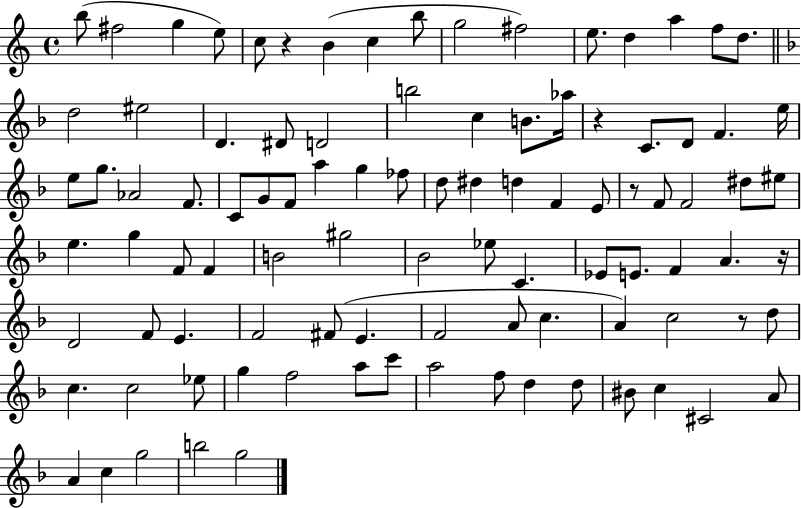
X:1
T:
M:C
L:1/8
K:C
(b ^f4 g2 e) | c z2 (B2 c2 b | g4 ^f4) | e3/2 d2 a2 f d3/2 ||
K:Dm
d4 ^e4 | D3 ^D =D4 | =b4 c2 =B3/2 _a/2 | z2 C3/2 D F3 e/2 |
e g3/2 _A4 F3/2 | C G F a2 g2 _f | d ^d2 =d2 F2 E | z F F4 ^d ^e |
e3 g2 F F2 | =B4 ^g4 | B4 _e C3 | _E =E3/2 F2 A3 z/2 |
D4 F E3 | F4 (^F E3 | F4 A c3 | A2) c4 z d |
c3 c4 _e | g2 f4 a c' | a4 f d2 d | ^B c2 ^C4 A |
A2 c2 g4 | =b4 g4 |]